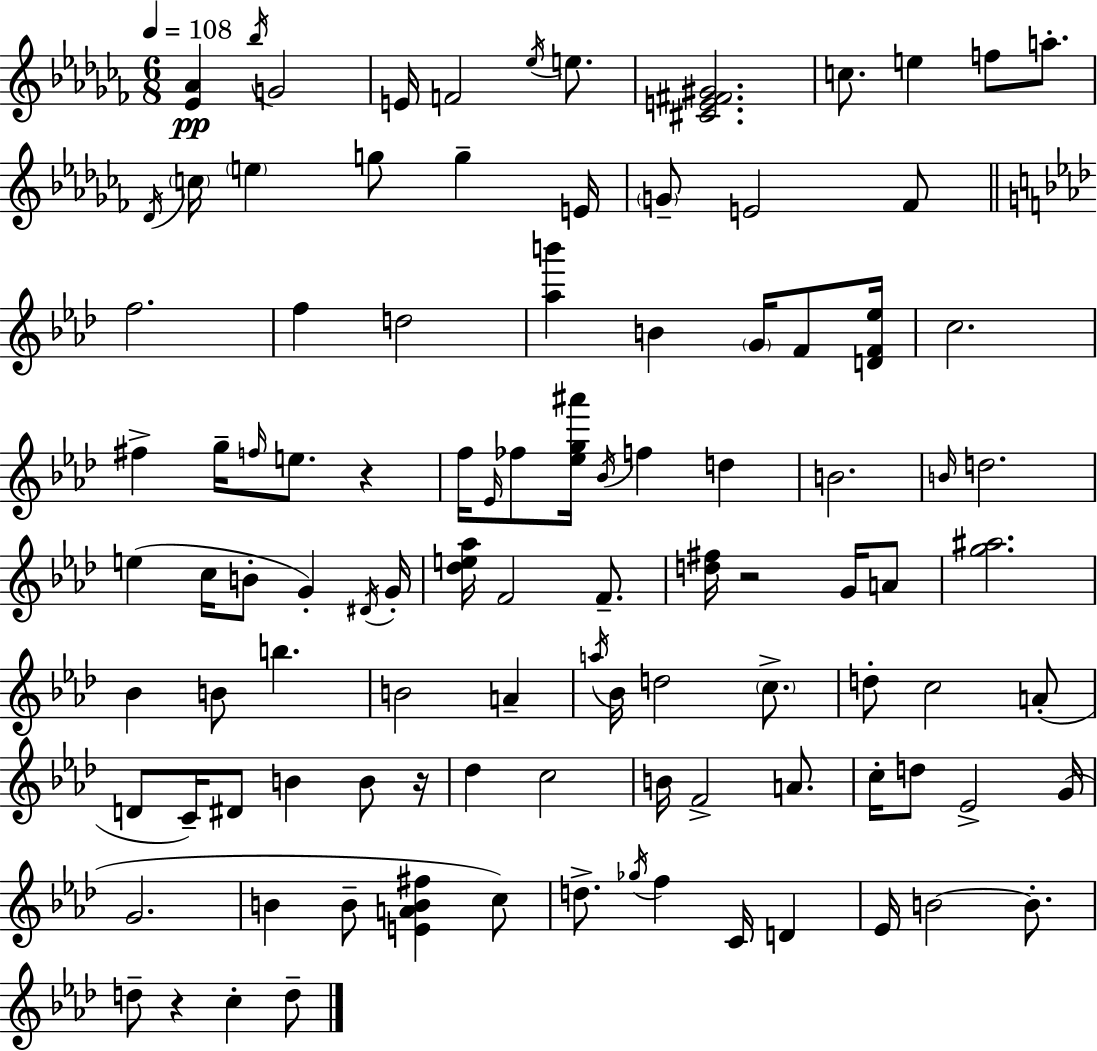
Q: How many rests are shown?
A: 4